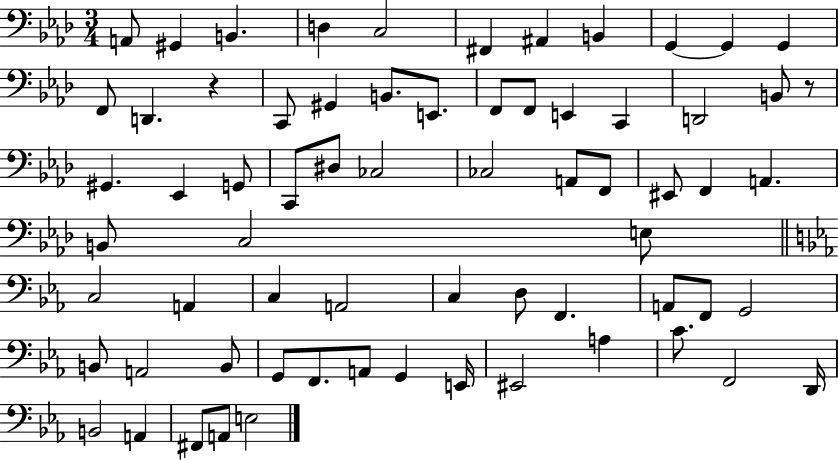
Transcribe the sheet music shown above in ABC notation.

X:1
T:
M:3/4
L:1/8
K:Ab clef=bass
=A,, ^G,,2 =B,,3 | =D,2 C,4 | ^F,,2 ^A,,2 =B,,2 | G,,2- G,,2 G,,2 |
F,, =D,,3 z2 | C,, ^G,,2 =B,,3/2 =E,,3/2 | F,, F,, =E,,2 C,,2 | =D,,4 =B,, z |
^G,,3 E,,2 =G,, | C,, ^D, _C,4 | _C,4 =A,, F,, | ^E,, F,,2 =A,,3 |
=B,, C,4 =E, ||
K:Cm clef=bass
C,4 =A,,2 | C,2 =A,,4 | C,2 D, F,,3 | =A,, F,, G,,4 |
=B,, =A,,4 =B,, | G,, F,,3/2 =A,, G,,2 =E,,/2 | ^E,,4 =A,2 | C3/2 F,,4 D,,/2 |
=B,,4 =A,,2 | ^F,, =A,, =E,4 |]